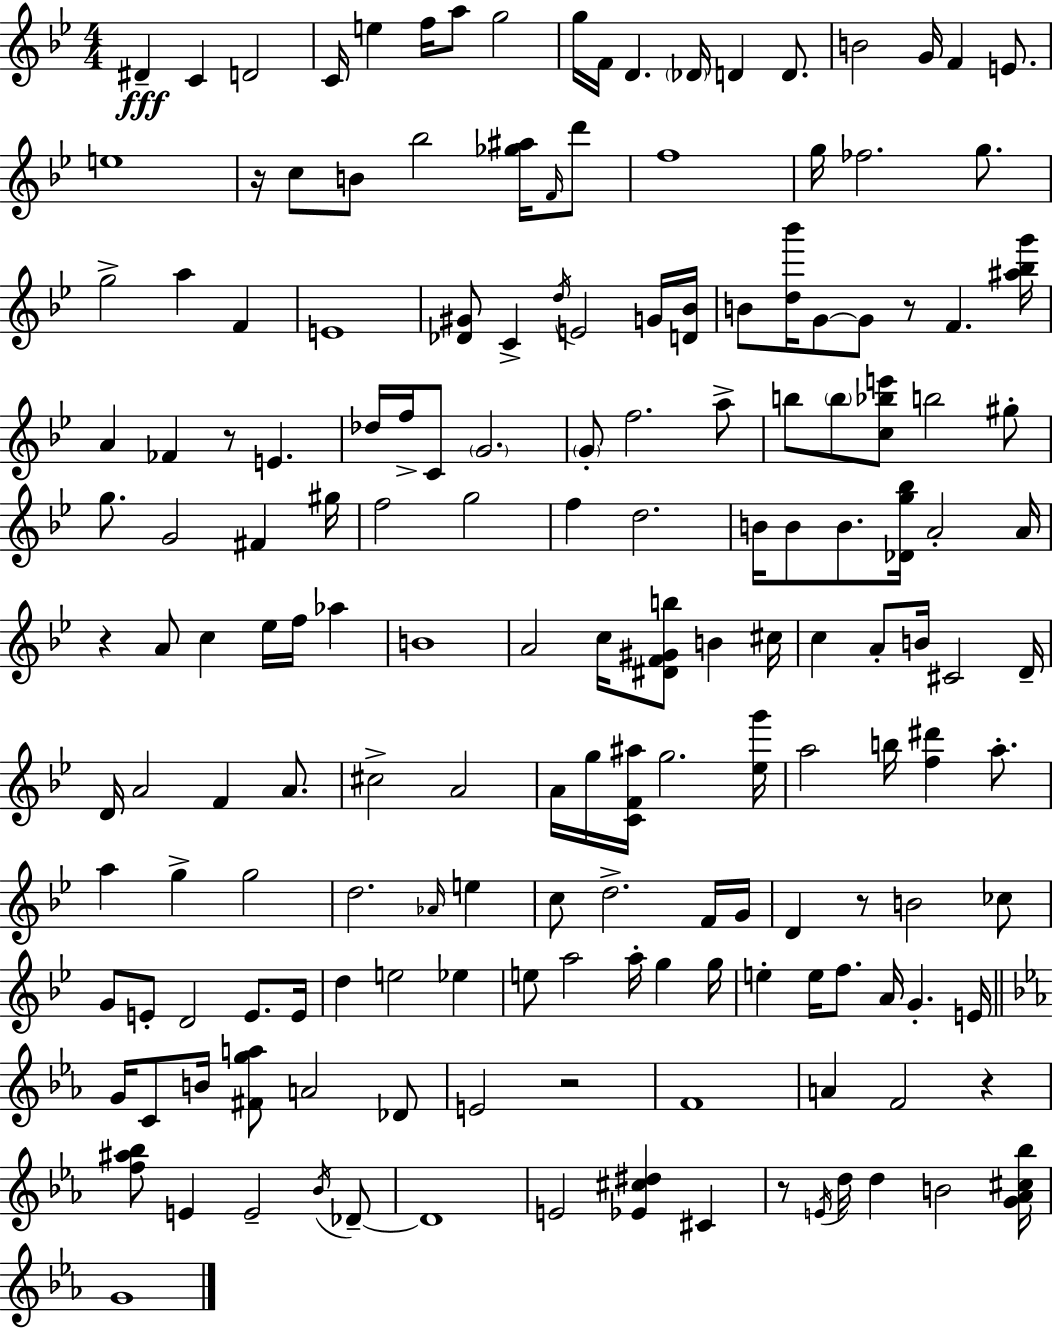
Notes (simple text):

D#4/q C4/q D4/h C4/s E5/q F5/s A5/e G5/h G5/s F4/s D4/q. Db4/s D4/q D4/e. B4/h G4/s F4/q E4/e. E5/w R/s C5/e B4/e Bb5/h [Gb5,A#5]/s {F4/s} D6/e F5/w G5/s Fb5/h. G5/e. G5/h A5/q F4/q E4/w [Db4,G#4]/e C4/q {D5/s} E4/h G4/s [D4,Bb4]/s B4/e [D5,Bb6]/s G4/e G4/e R/e F4/q. [A#5,Bb5,G6]/s A4/q Fb4/q R/e E4/q. Db5/s F5/s C4/e G4/h. G4/e F5/h. A5/e B5/e B5/e [C5,Bb5,E6]/e B5/h G#5/e G5/e. G4/h F#4/q G#5/s F5/h G5/h F5/q D5/h. B4/s B4/e B4/e. [Db4,G5,Bb5]/s A4/h A4/s R/q A4/e C5/q Eb5/s F5/s Ab5/q B4/w A4/h C5/s [D#4,F4,G#4,B5]/e B4/q C#5/s C5/q A4/e B4/s C#4/h D4/s D4/s A4/h F4/q A4/e. C#5/h A4/h A4/s G5/s [C4,F4,A#5]/s G5/h. [Eb5,G6]/s A5/h B5/s [F5,D#6]/q A5/e. A5/q G5/q G5/h D5/h. {Ab4/s} E5/q C5/e D5/h. F4/s G4/s D4/q R/e B4/h Cb5/e G4/e E4/e D4/h E4/e. E4/s D5/q E5/h Eb5/q E5/e A5/h A5/s G5/q G5/s E5/q E5/s F5/e. A4/s G4/q. E4/s G4/s C4/e B4/s [F#4,G5,A5]/e A4/h Db4/e E4/h R/h F4/w A4/q F4/h R/q [F5,A#5,Bb5]/e E4/q E4/h {Bb4/s} Db4/e Db4/w E4/h [Eb4,C#5,D#5]/q C#4/q R/e {E4/s} D5/s D5/q B4/h [G4,Ab4,C#5,Bb5]/s G4/w